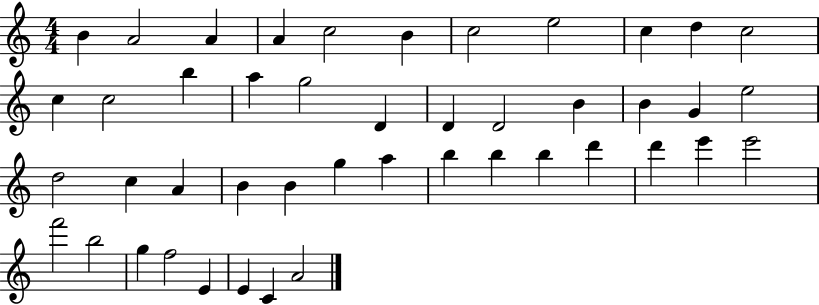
{
  \clef treble
  \numericTimeSignature
  \time 4/4
  \key c \major
  b'4 a'2 a'4 | a'4 c''2 b'4 | c''2 e''2 | c''4 d''4 c''2 | \break c''4 c''2 b''4 | a''4 g''2 d'4 | d'4 d'2 b'4 | b'4 g'4 e''2 | \break d''2 c''4 a'4 | b'4 b'4 g''4 a''4 | b''4 b''4 b''4 d'''4 | d'''4 e'''4 e'''2 | \break f'''2 b''2 | g''4 f''2 e'4 | e'4 c'4 a'2 | \bar "|."
}